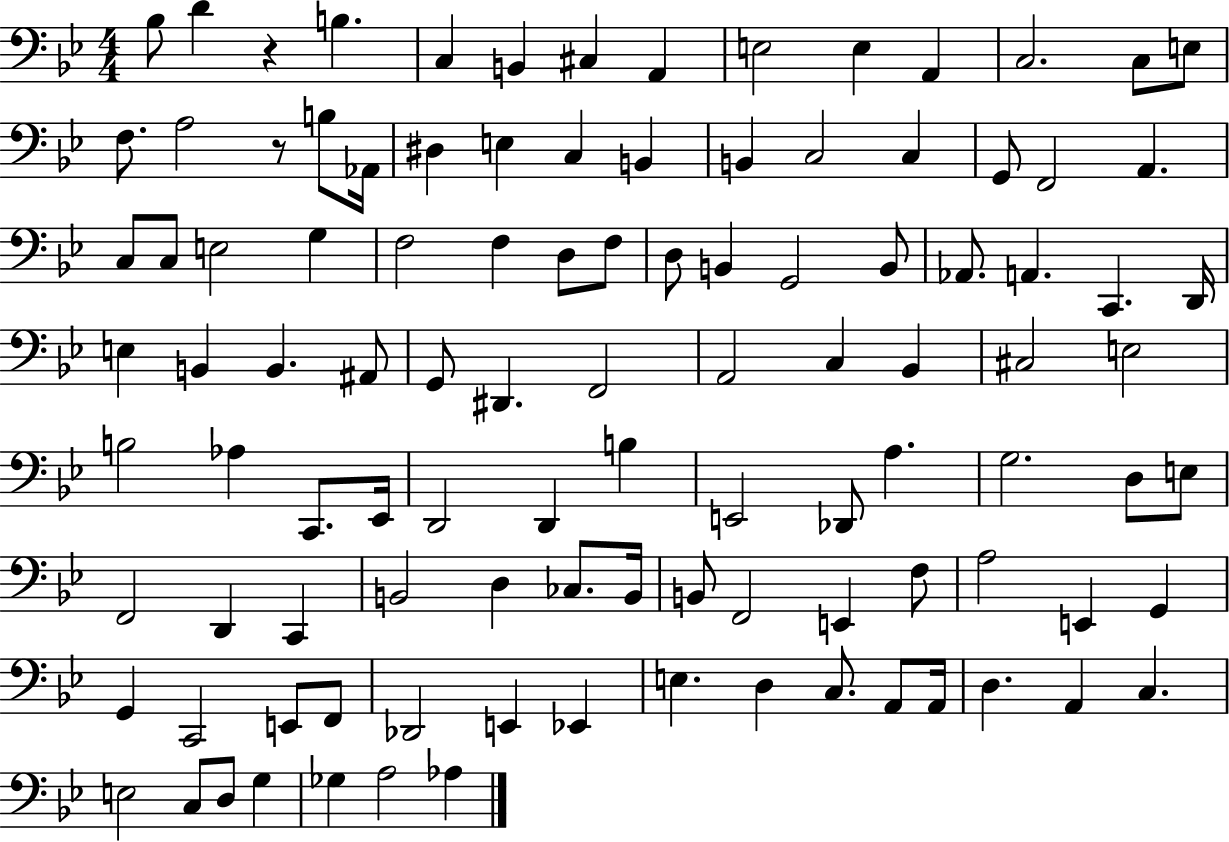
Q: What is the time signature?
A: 4/4